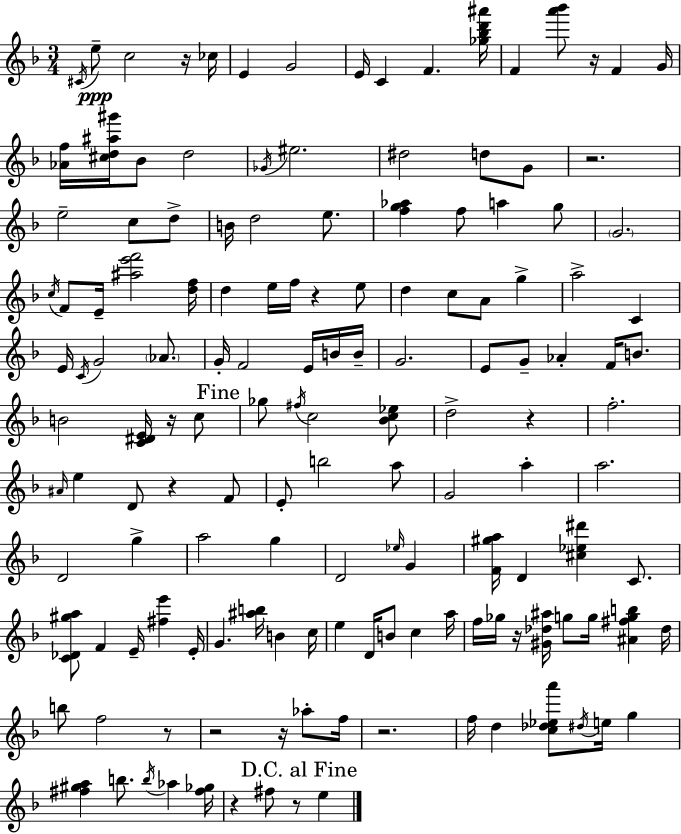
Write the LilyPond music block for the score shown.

{
  \clef treble
  \numericTimeSignature
  \time 3/4
  \key f \major
  \acciaccatura { cis'16 }\ppp e''8-- c''2 r16 ces''16 | e'4 g'2 | e'16 c'4 f'4. <ges'' bes'' d''' ais'''>16 | f'4 <a''' bes'''>8 r16 f'4 g'16 | \break <aes' f''>16 <cis'' d'' ais'' gis'''>16 bes'8 d''2 | \acciaccatura { ges'16 } eis''2. | dis''2 d''8 g'8 | r2. | \break e''2-- c''8 d''8-> | b'16 d''2 e''8. | <f'' g'' aes''>4 f''8 a''4 g''8 | \parenthesize g'2. | \break \acciaccatura { c''16 } f'8 e'16-- <ais'' e''' f'''>2 <d'' f''>16 | d''4 e''16 f''16 r4 e''8 | d''4 c''8 a'8 g''4-> | a''2-> c'4 | \break e'16 \acciaccatura { c'16 } g'2 \parenthesize aes'8. | g'16-. f'2 e'16 b'16 b'16-- | g'2. | e'8 g'8-- aes'4-. f'16 b'8. | \break b'2 <c' dis' e'>16 r16 c''8 | \once \override Score.RehearsalMark.break-visibility = #begin-of-line-invisible \once \override Score.RehearsalMark.self-alignment-X = #RIGHT \mark "Fine" ges''8 \acciaccatura { fis''16 } c''2 <bes' c'' ees''>8 | d''2-> r4 | f''2.-. | \break \grace { ais'16 } e''4 d'8 r4 f'8 | e'8-. b''2 a''8 | g'2 a''4-. | a''2. | \break d'2 g''4-> | a''2 g''4 | d'2 \grace { ees''16 } g'4 | <f' gis'' a''>16 d'4 <cis'' ees'' dis'''>4 c'8. | \break <c' des' gis'' a''>8 f'4 e'16-- <fis'' e'''>4 e'16-. | g'4. <ais'' b''>16 b'4 c''16 | e''4 d'16 b'8 c''4 a''16 | f''16 ges''16 r16 <gis' des'' ais''>16 g''8 g''16 <ais' fis'' g'' b''>4 des''16 | \break b''8 f''2 r8 | r2 r16 aes''8-. f''16 | r2. | f''16 d''4 <c'' des'' ees'' a'''>8 \acciaccatura { dis''16 } e''16 g''4 | \break <fis'' gis'' a''>4 b''8. \acciaccatura { b''16 } aes''4 <fis'' ges''>16 | r4 fis''8 r8 e''4 | \once \override Score.RehearsalMark.break-visibility = #begin-of-line-invisible \once \override Score.RehearsalMark.self-alignment-X = #RIGHT \mark "D.C. al Fine" \bar "|."
}